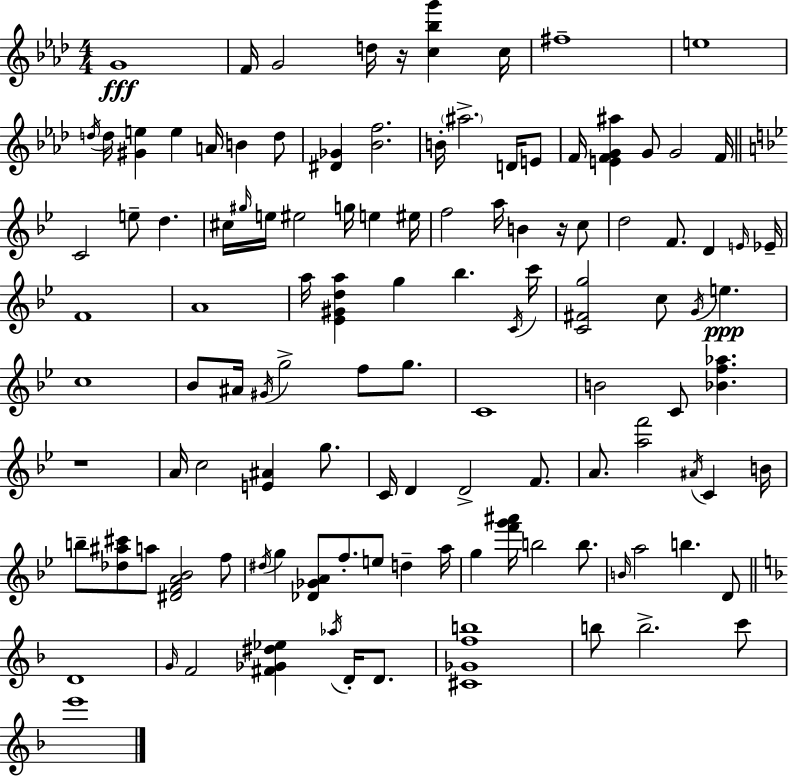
{
  \clef treble
  \numericTimeSignature
  \time 4/4
  \key aes \major
  g'1\fff | f'16 g'2 d''16 r16 <c'' bes'' g'''>4 c''16 | fis''1-- | e''1 | \break \acciaccatura { d''16 } d''16 <gis' e''>4 e''4 a'16 b'4 d''8 | <dis' ges'>4 <bes' f''>2. | b'16-. \parenthesize ais''2.-> d'16 e'8 | f'16 <e' f' g' ais''>4 g'8 g'2 f'16 | \break \bar "||" \break \key bes \major c'2 e''8-- d''4. | cis''16 \grace { gis''16 } e''16 eis''2 g''16 e''4 eis''16 | f''2 a''16 b'4 r16 c''8 | d''2 f'8. d'4 \grace { e'16 } ees'16-- | \break f'1 | a'1 | a''16 <ees' gis' d'' a''>4 g''4 bes''4. \acciaccatura { c'16 } c'''16 | <c' fis' g''>2 c''8 \acciaccatura { g'16 } e''4.\ppp | \break c''1 | bes'8 ais'16 \acciaccatura { gis'16 } g''2-> f''8 g''8. | c'1 | b'2 c'8 <bes' f'' aes''>4. | \break r1 | a'16 c''2 <e' ais'>4 g''8. | c'16 d'4 d'2-> f'8. | a'8. <a'' f'''>2 \acciaccatura { ais'16 } c'4 b'16 | \break b''8-- <des'' ais'' cis'''>8 a''8 <dis' f' a' bes'>2 f''8 | \acciaccatura { dis''16 } g''4 <des' ges' a'>8 f''8.-. e''8 d''4-- a''16 | g''4 <f''' g''' ais'''>16 b''2 b''8. | \grace { b'16 } a''2 b''4. d'8 | \break \bar "||" \break \key f \major d'1 | \grace { g'16 } f'2 <fis' ges' dis'' ees''>4 \acciaccatura { aes''16 } d'16-. d'8. | <cis' ges' f'' b''>1 | b''8 b''2.-> c'''8 | \break e'''1 | \bar "|."
}